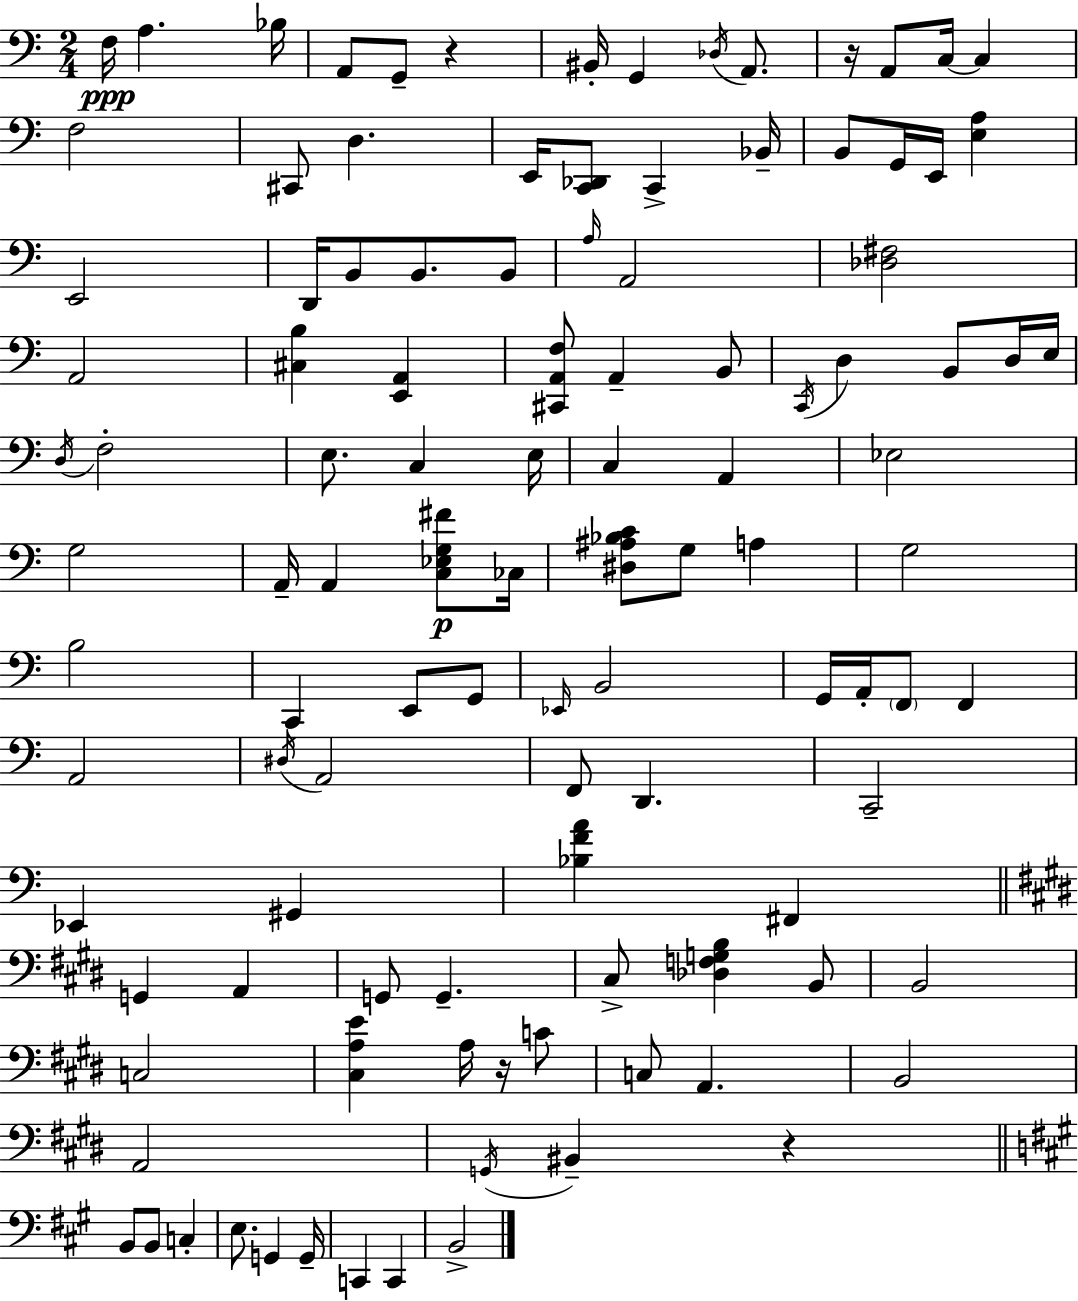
F3/s A3/q. Bb3/s A2/e G2/e R/q B#2/s G2/q {Db3/s} A2/e. R/s A2/e C3/s C3/q F3/h C#2/e D3/q. E2/s [C2,Db2]/e C2/q Bb2/s B2/e G2/s E2/s [E3,A3]/q E2/h D2/s B2/e B2/e. B2/e {A3/s} A2/h [Db3,F#3]/h A2/h [C#3,B3]/q [E2,A2]/q [C#2,A2,F3]/e A2/q B2/e {C2/s} D3/q B2/e D3/s E3/s {D3/s} F3/h E3/e. C3/q E3/s C3/q A2/q Eb3/h G3/h A2/s A2/q [C3,Eb3,G3,F#4]/e Cb3/s [D#3,A#3,Bb3,C4]/e G3/e A3/q G3/h B3/h C2/q E2/e G2/e {Eb2/s} B2/h G2/s A2/s F2/e F2/q A2/h {D#3/s} A2/h F2/e D2/q. C2/h Eb2/q G#2/q [Bb3,F4,A4]/q F#2/q G2/q A2/q G2/e G2/q. C#3/e [Db3,F3,G3,B3]/q B2/e B2/h C3/h [C#3,A3,E4]/q A3/s R/s C4/e C3/e A2/q. B2/h A2/h {G2/s} B#2/q R/q B2/e B2/e C3/q E3/e. G2/q G2/s C2/q C2/q B2/h